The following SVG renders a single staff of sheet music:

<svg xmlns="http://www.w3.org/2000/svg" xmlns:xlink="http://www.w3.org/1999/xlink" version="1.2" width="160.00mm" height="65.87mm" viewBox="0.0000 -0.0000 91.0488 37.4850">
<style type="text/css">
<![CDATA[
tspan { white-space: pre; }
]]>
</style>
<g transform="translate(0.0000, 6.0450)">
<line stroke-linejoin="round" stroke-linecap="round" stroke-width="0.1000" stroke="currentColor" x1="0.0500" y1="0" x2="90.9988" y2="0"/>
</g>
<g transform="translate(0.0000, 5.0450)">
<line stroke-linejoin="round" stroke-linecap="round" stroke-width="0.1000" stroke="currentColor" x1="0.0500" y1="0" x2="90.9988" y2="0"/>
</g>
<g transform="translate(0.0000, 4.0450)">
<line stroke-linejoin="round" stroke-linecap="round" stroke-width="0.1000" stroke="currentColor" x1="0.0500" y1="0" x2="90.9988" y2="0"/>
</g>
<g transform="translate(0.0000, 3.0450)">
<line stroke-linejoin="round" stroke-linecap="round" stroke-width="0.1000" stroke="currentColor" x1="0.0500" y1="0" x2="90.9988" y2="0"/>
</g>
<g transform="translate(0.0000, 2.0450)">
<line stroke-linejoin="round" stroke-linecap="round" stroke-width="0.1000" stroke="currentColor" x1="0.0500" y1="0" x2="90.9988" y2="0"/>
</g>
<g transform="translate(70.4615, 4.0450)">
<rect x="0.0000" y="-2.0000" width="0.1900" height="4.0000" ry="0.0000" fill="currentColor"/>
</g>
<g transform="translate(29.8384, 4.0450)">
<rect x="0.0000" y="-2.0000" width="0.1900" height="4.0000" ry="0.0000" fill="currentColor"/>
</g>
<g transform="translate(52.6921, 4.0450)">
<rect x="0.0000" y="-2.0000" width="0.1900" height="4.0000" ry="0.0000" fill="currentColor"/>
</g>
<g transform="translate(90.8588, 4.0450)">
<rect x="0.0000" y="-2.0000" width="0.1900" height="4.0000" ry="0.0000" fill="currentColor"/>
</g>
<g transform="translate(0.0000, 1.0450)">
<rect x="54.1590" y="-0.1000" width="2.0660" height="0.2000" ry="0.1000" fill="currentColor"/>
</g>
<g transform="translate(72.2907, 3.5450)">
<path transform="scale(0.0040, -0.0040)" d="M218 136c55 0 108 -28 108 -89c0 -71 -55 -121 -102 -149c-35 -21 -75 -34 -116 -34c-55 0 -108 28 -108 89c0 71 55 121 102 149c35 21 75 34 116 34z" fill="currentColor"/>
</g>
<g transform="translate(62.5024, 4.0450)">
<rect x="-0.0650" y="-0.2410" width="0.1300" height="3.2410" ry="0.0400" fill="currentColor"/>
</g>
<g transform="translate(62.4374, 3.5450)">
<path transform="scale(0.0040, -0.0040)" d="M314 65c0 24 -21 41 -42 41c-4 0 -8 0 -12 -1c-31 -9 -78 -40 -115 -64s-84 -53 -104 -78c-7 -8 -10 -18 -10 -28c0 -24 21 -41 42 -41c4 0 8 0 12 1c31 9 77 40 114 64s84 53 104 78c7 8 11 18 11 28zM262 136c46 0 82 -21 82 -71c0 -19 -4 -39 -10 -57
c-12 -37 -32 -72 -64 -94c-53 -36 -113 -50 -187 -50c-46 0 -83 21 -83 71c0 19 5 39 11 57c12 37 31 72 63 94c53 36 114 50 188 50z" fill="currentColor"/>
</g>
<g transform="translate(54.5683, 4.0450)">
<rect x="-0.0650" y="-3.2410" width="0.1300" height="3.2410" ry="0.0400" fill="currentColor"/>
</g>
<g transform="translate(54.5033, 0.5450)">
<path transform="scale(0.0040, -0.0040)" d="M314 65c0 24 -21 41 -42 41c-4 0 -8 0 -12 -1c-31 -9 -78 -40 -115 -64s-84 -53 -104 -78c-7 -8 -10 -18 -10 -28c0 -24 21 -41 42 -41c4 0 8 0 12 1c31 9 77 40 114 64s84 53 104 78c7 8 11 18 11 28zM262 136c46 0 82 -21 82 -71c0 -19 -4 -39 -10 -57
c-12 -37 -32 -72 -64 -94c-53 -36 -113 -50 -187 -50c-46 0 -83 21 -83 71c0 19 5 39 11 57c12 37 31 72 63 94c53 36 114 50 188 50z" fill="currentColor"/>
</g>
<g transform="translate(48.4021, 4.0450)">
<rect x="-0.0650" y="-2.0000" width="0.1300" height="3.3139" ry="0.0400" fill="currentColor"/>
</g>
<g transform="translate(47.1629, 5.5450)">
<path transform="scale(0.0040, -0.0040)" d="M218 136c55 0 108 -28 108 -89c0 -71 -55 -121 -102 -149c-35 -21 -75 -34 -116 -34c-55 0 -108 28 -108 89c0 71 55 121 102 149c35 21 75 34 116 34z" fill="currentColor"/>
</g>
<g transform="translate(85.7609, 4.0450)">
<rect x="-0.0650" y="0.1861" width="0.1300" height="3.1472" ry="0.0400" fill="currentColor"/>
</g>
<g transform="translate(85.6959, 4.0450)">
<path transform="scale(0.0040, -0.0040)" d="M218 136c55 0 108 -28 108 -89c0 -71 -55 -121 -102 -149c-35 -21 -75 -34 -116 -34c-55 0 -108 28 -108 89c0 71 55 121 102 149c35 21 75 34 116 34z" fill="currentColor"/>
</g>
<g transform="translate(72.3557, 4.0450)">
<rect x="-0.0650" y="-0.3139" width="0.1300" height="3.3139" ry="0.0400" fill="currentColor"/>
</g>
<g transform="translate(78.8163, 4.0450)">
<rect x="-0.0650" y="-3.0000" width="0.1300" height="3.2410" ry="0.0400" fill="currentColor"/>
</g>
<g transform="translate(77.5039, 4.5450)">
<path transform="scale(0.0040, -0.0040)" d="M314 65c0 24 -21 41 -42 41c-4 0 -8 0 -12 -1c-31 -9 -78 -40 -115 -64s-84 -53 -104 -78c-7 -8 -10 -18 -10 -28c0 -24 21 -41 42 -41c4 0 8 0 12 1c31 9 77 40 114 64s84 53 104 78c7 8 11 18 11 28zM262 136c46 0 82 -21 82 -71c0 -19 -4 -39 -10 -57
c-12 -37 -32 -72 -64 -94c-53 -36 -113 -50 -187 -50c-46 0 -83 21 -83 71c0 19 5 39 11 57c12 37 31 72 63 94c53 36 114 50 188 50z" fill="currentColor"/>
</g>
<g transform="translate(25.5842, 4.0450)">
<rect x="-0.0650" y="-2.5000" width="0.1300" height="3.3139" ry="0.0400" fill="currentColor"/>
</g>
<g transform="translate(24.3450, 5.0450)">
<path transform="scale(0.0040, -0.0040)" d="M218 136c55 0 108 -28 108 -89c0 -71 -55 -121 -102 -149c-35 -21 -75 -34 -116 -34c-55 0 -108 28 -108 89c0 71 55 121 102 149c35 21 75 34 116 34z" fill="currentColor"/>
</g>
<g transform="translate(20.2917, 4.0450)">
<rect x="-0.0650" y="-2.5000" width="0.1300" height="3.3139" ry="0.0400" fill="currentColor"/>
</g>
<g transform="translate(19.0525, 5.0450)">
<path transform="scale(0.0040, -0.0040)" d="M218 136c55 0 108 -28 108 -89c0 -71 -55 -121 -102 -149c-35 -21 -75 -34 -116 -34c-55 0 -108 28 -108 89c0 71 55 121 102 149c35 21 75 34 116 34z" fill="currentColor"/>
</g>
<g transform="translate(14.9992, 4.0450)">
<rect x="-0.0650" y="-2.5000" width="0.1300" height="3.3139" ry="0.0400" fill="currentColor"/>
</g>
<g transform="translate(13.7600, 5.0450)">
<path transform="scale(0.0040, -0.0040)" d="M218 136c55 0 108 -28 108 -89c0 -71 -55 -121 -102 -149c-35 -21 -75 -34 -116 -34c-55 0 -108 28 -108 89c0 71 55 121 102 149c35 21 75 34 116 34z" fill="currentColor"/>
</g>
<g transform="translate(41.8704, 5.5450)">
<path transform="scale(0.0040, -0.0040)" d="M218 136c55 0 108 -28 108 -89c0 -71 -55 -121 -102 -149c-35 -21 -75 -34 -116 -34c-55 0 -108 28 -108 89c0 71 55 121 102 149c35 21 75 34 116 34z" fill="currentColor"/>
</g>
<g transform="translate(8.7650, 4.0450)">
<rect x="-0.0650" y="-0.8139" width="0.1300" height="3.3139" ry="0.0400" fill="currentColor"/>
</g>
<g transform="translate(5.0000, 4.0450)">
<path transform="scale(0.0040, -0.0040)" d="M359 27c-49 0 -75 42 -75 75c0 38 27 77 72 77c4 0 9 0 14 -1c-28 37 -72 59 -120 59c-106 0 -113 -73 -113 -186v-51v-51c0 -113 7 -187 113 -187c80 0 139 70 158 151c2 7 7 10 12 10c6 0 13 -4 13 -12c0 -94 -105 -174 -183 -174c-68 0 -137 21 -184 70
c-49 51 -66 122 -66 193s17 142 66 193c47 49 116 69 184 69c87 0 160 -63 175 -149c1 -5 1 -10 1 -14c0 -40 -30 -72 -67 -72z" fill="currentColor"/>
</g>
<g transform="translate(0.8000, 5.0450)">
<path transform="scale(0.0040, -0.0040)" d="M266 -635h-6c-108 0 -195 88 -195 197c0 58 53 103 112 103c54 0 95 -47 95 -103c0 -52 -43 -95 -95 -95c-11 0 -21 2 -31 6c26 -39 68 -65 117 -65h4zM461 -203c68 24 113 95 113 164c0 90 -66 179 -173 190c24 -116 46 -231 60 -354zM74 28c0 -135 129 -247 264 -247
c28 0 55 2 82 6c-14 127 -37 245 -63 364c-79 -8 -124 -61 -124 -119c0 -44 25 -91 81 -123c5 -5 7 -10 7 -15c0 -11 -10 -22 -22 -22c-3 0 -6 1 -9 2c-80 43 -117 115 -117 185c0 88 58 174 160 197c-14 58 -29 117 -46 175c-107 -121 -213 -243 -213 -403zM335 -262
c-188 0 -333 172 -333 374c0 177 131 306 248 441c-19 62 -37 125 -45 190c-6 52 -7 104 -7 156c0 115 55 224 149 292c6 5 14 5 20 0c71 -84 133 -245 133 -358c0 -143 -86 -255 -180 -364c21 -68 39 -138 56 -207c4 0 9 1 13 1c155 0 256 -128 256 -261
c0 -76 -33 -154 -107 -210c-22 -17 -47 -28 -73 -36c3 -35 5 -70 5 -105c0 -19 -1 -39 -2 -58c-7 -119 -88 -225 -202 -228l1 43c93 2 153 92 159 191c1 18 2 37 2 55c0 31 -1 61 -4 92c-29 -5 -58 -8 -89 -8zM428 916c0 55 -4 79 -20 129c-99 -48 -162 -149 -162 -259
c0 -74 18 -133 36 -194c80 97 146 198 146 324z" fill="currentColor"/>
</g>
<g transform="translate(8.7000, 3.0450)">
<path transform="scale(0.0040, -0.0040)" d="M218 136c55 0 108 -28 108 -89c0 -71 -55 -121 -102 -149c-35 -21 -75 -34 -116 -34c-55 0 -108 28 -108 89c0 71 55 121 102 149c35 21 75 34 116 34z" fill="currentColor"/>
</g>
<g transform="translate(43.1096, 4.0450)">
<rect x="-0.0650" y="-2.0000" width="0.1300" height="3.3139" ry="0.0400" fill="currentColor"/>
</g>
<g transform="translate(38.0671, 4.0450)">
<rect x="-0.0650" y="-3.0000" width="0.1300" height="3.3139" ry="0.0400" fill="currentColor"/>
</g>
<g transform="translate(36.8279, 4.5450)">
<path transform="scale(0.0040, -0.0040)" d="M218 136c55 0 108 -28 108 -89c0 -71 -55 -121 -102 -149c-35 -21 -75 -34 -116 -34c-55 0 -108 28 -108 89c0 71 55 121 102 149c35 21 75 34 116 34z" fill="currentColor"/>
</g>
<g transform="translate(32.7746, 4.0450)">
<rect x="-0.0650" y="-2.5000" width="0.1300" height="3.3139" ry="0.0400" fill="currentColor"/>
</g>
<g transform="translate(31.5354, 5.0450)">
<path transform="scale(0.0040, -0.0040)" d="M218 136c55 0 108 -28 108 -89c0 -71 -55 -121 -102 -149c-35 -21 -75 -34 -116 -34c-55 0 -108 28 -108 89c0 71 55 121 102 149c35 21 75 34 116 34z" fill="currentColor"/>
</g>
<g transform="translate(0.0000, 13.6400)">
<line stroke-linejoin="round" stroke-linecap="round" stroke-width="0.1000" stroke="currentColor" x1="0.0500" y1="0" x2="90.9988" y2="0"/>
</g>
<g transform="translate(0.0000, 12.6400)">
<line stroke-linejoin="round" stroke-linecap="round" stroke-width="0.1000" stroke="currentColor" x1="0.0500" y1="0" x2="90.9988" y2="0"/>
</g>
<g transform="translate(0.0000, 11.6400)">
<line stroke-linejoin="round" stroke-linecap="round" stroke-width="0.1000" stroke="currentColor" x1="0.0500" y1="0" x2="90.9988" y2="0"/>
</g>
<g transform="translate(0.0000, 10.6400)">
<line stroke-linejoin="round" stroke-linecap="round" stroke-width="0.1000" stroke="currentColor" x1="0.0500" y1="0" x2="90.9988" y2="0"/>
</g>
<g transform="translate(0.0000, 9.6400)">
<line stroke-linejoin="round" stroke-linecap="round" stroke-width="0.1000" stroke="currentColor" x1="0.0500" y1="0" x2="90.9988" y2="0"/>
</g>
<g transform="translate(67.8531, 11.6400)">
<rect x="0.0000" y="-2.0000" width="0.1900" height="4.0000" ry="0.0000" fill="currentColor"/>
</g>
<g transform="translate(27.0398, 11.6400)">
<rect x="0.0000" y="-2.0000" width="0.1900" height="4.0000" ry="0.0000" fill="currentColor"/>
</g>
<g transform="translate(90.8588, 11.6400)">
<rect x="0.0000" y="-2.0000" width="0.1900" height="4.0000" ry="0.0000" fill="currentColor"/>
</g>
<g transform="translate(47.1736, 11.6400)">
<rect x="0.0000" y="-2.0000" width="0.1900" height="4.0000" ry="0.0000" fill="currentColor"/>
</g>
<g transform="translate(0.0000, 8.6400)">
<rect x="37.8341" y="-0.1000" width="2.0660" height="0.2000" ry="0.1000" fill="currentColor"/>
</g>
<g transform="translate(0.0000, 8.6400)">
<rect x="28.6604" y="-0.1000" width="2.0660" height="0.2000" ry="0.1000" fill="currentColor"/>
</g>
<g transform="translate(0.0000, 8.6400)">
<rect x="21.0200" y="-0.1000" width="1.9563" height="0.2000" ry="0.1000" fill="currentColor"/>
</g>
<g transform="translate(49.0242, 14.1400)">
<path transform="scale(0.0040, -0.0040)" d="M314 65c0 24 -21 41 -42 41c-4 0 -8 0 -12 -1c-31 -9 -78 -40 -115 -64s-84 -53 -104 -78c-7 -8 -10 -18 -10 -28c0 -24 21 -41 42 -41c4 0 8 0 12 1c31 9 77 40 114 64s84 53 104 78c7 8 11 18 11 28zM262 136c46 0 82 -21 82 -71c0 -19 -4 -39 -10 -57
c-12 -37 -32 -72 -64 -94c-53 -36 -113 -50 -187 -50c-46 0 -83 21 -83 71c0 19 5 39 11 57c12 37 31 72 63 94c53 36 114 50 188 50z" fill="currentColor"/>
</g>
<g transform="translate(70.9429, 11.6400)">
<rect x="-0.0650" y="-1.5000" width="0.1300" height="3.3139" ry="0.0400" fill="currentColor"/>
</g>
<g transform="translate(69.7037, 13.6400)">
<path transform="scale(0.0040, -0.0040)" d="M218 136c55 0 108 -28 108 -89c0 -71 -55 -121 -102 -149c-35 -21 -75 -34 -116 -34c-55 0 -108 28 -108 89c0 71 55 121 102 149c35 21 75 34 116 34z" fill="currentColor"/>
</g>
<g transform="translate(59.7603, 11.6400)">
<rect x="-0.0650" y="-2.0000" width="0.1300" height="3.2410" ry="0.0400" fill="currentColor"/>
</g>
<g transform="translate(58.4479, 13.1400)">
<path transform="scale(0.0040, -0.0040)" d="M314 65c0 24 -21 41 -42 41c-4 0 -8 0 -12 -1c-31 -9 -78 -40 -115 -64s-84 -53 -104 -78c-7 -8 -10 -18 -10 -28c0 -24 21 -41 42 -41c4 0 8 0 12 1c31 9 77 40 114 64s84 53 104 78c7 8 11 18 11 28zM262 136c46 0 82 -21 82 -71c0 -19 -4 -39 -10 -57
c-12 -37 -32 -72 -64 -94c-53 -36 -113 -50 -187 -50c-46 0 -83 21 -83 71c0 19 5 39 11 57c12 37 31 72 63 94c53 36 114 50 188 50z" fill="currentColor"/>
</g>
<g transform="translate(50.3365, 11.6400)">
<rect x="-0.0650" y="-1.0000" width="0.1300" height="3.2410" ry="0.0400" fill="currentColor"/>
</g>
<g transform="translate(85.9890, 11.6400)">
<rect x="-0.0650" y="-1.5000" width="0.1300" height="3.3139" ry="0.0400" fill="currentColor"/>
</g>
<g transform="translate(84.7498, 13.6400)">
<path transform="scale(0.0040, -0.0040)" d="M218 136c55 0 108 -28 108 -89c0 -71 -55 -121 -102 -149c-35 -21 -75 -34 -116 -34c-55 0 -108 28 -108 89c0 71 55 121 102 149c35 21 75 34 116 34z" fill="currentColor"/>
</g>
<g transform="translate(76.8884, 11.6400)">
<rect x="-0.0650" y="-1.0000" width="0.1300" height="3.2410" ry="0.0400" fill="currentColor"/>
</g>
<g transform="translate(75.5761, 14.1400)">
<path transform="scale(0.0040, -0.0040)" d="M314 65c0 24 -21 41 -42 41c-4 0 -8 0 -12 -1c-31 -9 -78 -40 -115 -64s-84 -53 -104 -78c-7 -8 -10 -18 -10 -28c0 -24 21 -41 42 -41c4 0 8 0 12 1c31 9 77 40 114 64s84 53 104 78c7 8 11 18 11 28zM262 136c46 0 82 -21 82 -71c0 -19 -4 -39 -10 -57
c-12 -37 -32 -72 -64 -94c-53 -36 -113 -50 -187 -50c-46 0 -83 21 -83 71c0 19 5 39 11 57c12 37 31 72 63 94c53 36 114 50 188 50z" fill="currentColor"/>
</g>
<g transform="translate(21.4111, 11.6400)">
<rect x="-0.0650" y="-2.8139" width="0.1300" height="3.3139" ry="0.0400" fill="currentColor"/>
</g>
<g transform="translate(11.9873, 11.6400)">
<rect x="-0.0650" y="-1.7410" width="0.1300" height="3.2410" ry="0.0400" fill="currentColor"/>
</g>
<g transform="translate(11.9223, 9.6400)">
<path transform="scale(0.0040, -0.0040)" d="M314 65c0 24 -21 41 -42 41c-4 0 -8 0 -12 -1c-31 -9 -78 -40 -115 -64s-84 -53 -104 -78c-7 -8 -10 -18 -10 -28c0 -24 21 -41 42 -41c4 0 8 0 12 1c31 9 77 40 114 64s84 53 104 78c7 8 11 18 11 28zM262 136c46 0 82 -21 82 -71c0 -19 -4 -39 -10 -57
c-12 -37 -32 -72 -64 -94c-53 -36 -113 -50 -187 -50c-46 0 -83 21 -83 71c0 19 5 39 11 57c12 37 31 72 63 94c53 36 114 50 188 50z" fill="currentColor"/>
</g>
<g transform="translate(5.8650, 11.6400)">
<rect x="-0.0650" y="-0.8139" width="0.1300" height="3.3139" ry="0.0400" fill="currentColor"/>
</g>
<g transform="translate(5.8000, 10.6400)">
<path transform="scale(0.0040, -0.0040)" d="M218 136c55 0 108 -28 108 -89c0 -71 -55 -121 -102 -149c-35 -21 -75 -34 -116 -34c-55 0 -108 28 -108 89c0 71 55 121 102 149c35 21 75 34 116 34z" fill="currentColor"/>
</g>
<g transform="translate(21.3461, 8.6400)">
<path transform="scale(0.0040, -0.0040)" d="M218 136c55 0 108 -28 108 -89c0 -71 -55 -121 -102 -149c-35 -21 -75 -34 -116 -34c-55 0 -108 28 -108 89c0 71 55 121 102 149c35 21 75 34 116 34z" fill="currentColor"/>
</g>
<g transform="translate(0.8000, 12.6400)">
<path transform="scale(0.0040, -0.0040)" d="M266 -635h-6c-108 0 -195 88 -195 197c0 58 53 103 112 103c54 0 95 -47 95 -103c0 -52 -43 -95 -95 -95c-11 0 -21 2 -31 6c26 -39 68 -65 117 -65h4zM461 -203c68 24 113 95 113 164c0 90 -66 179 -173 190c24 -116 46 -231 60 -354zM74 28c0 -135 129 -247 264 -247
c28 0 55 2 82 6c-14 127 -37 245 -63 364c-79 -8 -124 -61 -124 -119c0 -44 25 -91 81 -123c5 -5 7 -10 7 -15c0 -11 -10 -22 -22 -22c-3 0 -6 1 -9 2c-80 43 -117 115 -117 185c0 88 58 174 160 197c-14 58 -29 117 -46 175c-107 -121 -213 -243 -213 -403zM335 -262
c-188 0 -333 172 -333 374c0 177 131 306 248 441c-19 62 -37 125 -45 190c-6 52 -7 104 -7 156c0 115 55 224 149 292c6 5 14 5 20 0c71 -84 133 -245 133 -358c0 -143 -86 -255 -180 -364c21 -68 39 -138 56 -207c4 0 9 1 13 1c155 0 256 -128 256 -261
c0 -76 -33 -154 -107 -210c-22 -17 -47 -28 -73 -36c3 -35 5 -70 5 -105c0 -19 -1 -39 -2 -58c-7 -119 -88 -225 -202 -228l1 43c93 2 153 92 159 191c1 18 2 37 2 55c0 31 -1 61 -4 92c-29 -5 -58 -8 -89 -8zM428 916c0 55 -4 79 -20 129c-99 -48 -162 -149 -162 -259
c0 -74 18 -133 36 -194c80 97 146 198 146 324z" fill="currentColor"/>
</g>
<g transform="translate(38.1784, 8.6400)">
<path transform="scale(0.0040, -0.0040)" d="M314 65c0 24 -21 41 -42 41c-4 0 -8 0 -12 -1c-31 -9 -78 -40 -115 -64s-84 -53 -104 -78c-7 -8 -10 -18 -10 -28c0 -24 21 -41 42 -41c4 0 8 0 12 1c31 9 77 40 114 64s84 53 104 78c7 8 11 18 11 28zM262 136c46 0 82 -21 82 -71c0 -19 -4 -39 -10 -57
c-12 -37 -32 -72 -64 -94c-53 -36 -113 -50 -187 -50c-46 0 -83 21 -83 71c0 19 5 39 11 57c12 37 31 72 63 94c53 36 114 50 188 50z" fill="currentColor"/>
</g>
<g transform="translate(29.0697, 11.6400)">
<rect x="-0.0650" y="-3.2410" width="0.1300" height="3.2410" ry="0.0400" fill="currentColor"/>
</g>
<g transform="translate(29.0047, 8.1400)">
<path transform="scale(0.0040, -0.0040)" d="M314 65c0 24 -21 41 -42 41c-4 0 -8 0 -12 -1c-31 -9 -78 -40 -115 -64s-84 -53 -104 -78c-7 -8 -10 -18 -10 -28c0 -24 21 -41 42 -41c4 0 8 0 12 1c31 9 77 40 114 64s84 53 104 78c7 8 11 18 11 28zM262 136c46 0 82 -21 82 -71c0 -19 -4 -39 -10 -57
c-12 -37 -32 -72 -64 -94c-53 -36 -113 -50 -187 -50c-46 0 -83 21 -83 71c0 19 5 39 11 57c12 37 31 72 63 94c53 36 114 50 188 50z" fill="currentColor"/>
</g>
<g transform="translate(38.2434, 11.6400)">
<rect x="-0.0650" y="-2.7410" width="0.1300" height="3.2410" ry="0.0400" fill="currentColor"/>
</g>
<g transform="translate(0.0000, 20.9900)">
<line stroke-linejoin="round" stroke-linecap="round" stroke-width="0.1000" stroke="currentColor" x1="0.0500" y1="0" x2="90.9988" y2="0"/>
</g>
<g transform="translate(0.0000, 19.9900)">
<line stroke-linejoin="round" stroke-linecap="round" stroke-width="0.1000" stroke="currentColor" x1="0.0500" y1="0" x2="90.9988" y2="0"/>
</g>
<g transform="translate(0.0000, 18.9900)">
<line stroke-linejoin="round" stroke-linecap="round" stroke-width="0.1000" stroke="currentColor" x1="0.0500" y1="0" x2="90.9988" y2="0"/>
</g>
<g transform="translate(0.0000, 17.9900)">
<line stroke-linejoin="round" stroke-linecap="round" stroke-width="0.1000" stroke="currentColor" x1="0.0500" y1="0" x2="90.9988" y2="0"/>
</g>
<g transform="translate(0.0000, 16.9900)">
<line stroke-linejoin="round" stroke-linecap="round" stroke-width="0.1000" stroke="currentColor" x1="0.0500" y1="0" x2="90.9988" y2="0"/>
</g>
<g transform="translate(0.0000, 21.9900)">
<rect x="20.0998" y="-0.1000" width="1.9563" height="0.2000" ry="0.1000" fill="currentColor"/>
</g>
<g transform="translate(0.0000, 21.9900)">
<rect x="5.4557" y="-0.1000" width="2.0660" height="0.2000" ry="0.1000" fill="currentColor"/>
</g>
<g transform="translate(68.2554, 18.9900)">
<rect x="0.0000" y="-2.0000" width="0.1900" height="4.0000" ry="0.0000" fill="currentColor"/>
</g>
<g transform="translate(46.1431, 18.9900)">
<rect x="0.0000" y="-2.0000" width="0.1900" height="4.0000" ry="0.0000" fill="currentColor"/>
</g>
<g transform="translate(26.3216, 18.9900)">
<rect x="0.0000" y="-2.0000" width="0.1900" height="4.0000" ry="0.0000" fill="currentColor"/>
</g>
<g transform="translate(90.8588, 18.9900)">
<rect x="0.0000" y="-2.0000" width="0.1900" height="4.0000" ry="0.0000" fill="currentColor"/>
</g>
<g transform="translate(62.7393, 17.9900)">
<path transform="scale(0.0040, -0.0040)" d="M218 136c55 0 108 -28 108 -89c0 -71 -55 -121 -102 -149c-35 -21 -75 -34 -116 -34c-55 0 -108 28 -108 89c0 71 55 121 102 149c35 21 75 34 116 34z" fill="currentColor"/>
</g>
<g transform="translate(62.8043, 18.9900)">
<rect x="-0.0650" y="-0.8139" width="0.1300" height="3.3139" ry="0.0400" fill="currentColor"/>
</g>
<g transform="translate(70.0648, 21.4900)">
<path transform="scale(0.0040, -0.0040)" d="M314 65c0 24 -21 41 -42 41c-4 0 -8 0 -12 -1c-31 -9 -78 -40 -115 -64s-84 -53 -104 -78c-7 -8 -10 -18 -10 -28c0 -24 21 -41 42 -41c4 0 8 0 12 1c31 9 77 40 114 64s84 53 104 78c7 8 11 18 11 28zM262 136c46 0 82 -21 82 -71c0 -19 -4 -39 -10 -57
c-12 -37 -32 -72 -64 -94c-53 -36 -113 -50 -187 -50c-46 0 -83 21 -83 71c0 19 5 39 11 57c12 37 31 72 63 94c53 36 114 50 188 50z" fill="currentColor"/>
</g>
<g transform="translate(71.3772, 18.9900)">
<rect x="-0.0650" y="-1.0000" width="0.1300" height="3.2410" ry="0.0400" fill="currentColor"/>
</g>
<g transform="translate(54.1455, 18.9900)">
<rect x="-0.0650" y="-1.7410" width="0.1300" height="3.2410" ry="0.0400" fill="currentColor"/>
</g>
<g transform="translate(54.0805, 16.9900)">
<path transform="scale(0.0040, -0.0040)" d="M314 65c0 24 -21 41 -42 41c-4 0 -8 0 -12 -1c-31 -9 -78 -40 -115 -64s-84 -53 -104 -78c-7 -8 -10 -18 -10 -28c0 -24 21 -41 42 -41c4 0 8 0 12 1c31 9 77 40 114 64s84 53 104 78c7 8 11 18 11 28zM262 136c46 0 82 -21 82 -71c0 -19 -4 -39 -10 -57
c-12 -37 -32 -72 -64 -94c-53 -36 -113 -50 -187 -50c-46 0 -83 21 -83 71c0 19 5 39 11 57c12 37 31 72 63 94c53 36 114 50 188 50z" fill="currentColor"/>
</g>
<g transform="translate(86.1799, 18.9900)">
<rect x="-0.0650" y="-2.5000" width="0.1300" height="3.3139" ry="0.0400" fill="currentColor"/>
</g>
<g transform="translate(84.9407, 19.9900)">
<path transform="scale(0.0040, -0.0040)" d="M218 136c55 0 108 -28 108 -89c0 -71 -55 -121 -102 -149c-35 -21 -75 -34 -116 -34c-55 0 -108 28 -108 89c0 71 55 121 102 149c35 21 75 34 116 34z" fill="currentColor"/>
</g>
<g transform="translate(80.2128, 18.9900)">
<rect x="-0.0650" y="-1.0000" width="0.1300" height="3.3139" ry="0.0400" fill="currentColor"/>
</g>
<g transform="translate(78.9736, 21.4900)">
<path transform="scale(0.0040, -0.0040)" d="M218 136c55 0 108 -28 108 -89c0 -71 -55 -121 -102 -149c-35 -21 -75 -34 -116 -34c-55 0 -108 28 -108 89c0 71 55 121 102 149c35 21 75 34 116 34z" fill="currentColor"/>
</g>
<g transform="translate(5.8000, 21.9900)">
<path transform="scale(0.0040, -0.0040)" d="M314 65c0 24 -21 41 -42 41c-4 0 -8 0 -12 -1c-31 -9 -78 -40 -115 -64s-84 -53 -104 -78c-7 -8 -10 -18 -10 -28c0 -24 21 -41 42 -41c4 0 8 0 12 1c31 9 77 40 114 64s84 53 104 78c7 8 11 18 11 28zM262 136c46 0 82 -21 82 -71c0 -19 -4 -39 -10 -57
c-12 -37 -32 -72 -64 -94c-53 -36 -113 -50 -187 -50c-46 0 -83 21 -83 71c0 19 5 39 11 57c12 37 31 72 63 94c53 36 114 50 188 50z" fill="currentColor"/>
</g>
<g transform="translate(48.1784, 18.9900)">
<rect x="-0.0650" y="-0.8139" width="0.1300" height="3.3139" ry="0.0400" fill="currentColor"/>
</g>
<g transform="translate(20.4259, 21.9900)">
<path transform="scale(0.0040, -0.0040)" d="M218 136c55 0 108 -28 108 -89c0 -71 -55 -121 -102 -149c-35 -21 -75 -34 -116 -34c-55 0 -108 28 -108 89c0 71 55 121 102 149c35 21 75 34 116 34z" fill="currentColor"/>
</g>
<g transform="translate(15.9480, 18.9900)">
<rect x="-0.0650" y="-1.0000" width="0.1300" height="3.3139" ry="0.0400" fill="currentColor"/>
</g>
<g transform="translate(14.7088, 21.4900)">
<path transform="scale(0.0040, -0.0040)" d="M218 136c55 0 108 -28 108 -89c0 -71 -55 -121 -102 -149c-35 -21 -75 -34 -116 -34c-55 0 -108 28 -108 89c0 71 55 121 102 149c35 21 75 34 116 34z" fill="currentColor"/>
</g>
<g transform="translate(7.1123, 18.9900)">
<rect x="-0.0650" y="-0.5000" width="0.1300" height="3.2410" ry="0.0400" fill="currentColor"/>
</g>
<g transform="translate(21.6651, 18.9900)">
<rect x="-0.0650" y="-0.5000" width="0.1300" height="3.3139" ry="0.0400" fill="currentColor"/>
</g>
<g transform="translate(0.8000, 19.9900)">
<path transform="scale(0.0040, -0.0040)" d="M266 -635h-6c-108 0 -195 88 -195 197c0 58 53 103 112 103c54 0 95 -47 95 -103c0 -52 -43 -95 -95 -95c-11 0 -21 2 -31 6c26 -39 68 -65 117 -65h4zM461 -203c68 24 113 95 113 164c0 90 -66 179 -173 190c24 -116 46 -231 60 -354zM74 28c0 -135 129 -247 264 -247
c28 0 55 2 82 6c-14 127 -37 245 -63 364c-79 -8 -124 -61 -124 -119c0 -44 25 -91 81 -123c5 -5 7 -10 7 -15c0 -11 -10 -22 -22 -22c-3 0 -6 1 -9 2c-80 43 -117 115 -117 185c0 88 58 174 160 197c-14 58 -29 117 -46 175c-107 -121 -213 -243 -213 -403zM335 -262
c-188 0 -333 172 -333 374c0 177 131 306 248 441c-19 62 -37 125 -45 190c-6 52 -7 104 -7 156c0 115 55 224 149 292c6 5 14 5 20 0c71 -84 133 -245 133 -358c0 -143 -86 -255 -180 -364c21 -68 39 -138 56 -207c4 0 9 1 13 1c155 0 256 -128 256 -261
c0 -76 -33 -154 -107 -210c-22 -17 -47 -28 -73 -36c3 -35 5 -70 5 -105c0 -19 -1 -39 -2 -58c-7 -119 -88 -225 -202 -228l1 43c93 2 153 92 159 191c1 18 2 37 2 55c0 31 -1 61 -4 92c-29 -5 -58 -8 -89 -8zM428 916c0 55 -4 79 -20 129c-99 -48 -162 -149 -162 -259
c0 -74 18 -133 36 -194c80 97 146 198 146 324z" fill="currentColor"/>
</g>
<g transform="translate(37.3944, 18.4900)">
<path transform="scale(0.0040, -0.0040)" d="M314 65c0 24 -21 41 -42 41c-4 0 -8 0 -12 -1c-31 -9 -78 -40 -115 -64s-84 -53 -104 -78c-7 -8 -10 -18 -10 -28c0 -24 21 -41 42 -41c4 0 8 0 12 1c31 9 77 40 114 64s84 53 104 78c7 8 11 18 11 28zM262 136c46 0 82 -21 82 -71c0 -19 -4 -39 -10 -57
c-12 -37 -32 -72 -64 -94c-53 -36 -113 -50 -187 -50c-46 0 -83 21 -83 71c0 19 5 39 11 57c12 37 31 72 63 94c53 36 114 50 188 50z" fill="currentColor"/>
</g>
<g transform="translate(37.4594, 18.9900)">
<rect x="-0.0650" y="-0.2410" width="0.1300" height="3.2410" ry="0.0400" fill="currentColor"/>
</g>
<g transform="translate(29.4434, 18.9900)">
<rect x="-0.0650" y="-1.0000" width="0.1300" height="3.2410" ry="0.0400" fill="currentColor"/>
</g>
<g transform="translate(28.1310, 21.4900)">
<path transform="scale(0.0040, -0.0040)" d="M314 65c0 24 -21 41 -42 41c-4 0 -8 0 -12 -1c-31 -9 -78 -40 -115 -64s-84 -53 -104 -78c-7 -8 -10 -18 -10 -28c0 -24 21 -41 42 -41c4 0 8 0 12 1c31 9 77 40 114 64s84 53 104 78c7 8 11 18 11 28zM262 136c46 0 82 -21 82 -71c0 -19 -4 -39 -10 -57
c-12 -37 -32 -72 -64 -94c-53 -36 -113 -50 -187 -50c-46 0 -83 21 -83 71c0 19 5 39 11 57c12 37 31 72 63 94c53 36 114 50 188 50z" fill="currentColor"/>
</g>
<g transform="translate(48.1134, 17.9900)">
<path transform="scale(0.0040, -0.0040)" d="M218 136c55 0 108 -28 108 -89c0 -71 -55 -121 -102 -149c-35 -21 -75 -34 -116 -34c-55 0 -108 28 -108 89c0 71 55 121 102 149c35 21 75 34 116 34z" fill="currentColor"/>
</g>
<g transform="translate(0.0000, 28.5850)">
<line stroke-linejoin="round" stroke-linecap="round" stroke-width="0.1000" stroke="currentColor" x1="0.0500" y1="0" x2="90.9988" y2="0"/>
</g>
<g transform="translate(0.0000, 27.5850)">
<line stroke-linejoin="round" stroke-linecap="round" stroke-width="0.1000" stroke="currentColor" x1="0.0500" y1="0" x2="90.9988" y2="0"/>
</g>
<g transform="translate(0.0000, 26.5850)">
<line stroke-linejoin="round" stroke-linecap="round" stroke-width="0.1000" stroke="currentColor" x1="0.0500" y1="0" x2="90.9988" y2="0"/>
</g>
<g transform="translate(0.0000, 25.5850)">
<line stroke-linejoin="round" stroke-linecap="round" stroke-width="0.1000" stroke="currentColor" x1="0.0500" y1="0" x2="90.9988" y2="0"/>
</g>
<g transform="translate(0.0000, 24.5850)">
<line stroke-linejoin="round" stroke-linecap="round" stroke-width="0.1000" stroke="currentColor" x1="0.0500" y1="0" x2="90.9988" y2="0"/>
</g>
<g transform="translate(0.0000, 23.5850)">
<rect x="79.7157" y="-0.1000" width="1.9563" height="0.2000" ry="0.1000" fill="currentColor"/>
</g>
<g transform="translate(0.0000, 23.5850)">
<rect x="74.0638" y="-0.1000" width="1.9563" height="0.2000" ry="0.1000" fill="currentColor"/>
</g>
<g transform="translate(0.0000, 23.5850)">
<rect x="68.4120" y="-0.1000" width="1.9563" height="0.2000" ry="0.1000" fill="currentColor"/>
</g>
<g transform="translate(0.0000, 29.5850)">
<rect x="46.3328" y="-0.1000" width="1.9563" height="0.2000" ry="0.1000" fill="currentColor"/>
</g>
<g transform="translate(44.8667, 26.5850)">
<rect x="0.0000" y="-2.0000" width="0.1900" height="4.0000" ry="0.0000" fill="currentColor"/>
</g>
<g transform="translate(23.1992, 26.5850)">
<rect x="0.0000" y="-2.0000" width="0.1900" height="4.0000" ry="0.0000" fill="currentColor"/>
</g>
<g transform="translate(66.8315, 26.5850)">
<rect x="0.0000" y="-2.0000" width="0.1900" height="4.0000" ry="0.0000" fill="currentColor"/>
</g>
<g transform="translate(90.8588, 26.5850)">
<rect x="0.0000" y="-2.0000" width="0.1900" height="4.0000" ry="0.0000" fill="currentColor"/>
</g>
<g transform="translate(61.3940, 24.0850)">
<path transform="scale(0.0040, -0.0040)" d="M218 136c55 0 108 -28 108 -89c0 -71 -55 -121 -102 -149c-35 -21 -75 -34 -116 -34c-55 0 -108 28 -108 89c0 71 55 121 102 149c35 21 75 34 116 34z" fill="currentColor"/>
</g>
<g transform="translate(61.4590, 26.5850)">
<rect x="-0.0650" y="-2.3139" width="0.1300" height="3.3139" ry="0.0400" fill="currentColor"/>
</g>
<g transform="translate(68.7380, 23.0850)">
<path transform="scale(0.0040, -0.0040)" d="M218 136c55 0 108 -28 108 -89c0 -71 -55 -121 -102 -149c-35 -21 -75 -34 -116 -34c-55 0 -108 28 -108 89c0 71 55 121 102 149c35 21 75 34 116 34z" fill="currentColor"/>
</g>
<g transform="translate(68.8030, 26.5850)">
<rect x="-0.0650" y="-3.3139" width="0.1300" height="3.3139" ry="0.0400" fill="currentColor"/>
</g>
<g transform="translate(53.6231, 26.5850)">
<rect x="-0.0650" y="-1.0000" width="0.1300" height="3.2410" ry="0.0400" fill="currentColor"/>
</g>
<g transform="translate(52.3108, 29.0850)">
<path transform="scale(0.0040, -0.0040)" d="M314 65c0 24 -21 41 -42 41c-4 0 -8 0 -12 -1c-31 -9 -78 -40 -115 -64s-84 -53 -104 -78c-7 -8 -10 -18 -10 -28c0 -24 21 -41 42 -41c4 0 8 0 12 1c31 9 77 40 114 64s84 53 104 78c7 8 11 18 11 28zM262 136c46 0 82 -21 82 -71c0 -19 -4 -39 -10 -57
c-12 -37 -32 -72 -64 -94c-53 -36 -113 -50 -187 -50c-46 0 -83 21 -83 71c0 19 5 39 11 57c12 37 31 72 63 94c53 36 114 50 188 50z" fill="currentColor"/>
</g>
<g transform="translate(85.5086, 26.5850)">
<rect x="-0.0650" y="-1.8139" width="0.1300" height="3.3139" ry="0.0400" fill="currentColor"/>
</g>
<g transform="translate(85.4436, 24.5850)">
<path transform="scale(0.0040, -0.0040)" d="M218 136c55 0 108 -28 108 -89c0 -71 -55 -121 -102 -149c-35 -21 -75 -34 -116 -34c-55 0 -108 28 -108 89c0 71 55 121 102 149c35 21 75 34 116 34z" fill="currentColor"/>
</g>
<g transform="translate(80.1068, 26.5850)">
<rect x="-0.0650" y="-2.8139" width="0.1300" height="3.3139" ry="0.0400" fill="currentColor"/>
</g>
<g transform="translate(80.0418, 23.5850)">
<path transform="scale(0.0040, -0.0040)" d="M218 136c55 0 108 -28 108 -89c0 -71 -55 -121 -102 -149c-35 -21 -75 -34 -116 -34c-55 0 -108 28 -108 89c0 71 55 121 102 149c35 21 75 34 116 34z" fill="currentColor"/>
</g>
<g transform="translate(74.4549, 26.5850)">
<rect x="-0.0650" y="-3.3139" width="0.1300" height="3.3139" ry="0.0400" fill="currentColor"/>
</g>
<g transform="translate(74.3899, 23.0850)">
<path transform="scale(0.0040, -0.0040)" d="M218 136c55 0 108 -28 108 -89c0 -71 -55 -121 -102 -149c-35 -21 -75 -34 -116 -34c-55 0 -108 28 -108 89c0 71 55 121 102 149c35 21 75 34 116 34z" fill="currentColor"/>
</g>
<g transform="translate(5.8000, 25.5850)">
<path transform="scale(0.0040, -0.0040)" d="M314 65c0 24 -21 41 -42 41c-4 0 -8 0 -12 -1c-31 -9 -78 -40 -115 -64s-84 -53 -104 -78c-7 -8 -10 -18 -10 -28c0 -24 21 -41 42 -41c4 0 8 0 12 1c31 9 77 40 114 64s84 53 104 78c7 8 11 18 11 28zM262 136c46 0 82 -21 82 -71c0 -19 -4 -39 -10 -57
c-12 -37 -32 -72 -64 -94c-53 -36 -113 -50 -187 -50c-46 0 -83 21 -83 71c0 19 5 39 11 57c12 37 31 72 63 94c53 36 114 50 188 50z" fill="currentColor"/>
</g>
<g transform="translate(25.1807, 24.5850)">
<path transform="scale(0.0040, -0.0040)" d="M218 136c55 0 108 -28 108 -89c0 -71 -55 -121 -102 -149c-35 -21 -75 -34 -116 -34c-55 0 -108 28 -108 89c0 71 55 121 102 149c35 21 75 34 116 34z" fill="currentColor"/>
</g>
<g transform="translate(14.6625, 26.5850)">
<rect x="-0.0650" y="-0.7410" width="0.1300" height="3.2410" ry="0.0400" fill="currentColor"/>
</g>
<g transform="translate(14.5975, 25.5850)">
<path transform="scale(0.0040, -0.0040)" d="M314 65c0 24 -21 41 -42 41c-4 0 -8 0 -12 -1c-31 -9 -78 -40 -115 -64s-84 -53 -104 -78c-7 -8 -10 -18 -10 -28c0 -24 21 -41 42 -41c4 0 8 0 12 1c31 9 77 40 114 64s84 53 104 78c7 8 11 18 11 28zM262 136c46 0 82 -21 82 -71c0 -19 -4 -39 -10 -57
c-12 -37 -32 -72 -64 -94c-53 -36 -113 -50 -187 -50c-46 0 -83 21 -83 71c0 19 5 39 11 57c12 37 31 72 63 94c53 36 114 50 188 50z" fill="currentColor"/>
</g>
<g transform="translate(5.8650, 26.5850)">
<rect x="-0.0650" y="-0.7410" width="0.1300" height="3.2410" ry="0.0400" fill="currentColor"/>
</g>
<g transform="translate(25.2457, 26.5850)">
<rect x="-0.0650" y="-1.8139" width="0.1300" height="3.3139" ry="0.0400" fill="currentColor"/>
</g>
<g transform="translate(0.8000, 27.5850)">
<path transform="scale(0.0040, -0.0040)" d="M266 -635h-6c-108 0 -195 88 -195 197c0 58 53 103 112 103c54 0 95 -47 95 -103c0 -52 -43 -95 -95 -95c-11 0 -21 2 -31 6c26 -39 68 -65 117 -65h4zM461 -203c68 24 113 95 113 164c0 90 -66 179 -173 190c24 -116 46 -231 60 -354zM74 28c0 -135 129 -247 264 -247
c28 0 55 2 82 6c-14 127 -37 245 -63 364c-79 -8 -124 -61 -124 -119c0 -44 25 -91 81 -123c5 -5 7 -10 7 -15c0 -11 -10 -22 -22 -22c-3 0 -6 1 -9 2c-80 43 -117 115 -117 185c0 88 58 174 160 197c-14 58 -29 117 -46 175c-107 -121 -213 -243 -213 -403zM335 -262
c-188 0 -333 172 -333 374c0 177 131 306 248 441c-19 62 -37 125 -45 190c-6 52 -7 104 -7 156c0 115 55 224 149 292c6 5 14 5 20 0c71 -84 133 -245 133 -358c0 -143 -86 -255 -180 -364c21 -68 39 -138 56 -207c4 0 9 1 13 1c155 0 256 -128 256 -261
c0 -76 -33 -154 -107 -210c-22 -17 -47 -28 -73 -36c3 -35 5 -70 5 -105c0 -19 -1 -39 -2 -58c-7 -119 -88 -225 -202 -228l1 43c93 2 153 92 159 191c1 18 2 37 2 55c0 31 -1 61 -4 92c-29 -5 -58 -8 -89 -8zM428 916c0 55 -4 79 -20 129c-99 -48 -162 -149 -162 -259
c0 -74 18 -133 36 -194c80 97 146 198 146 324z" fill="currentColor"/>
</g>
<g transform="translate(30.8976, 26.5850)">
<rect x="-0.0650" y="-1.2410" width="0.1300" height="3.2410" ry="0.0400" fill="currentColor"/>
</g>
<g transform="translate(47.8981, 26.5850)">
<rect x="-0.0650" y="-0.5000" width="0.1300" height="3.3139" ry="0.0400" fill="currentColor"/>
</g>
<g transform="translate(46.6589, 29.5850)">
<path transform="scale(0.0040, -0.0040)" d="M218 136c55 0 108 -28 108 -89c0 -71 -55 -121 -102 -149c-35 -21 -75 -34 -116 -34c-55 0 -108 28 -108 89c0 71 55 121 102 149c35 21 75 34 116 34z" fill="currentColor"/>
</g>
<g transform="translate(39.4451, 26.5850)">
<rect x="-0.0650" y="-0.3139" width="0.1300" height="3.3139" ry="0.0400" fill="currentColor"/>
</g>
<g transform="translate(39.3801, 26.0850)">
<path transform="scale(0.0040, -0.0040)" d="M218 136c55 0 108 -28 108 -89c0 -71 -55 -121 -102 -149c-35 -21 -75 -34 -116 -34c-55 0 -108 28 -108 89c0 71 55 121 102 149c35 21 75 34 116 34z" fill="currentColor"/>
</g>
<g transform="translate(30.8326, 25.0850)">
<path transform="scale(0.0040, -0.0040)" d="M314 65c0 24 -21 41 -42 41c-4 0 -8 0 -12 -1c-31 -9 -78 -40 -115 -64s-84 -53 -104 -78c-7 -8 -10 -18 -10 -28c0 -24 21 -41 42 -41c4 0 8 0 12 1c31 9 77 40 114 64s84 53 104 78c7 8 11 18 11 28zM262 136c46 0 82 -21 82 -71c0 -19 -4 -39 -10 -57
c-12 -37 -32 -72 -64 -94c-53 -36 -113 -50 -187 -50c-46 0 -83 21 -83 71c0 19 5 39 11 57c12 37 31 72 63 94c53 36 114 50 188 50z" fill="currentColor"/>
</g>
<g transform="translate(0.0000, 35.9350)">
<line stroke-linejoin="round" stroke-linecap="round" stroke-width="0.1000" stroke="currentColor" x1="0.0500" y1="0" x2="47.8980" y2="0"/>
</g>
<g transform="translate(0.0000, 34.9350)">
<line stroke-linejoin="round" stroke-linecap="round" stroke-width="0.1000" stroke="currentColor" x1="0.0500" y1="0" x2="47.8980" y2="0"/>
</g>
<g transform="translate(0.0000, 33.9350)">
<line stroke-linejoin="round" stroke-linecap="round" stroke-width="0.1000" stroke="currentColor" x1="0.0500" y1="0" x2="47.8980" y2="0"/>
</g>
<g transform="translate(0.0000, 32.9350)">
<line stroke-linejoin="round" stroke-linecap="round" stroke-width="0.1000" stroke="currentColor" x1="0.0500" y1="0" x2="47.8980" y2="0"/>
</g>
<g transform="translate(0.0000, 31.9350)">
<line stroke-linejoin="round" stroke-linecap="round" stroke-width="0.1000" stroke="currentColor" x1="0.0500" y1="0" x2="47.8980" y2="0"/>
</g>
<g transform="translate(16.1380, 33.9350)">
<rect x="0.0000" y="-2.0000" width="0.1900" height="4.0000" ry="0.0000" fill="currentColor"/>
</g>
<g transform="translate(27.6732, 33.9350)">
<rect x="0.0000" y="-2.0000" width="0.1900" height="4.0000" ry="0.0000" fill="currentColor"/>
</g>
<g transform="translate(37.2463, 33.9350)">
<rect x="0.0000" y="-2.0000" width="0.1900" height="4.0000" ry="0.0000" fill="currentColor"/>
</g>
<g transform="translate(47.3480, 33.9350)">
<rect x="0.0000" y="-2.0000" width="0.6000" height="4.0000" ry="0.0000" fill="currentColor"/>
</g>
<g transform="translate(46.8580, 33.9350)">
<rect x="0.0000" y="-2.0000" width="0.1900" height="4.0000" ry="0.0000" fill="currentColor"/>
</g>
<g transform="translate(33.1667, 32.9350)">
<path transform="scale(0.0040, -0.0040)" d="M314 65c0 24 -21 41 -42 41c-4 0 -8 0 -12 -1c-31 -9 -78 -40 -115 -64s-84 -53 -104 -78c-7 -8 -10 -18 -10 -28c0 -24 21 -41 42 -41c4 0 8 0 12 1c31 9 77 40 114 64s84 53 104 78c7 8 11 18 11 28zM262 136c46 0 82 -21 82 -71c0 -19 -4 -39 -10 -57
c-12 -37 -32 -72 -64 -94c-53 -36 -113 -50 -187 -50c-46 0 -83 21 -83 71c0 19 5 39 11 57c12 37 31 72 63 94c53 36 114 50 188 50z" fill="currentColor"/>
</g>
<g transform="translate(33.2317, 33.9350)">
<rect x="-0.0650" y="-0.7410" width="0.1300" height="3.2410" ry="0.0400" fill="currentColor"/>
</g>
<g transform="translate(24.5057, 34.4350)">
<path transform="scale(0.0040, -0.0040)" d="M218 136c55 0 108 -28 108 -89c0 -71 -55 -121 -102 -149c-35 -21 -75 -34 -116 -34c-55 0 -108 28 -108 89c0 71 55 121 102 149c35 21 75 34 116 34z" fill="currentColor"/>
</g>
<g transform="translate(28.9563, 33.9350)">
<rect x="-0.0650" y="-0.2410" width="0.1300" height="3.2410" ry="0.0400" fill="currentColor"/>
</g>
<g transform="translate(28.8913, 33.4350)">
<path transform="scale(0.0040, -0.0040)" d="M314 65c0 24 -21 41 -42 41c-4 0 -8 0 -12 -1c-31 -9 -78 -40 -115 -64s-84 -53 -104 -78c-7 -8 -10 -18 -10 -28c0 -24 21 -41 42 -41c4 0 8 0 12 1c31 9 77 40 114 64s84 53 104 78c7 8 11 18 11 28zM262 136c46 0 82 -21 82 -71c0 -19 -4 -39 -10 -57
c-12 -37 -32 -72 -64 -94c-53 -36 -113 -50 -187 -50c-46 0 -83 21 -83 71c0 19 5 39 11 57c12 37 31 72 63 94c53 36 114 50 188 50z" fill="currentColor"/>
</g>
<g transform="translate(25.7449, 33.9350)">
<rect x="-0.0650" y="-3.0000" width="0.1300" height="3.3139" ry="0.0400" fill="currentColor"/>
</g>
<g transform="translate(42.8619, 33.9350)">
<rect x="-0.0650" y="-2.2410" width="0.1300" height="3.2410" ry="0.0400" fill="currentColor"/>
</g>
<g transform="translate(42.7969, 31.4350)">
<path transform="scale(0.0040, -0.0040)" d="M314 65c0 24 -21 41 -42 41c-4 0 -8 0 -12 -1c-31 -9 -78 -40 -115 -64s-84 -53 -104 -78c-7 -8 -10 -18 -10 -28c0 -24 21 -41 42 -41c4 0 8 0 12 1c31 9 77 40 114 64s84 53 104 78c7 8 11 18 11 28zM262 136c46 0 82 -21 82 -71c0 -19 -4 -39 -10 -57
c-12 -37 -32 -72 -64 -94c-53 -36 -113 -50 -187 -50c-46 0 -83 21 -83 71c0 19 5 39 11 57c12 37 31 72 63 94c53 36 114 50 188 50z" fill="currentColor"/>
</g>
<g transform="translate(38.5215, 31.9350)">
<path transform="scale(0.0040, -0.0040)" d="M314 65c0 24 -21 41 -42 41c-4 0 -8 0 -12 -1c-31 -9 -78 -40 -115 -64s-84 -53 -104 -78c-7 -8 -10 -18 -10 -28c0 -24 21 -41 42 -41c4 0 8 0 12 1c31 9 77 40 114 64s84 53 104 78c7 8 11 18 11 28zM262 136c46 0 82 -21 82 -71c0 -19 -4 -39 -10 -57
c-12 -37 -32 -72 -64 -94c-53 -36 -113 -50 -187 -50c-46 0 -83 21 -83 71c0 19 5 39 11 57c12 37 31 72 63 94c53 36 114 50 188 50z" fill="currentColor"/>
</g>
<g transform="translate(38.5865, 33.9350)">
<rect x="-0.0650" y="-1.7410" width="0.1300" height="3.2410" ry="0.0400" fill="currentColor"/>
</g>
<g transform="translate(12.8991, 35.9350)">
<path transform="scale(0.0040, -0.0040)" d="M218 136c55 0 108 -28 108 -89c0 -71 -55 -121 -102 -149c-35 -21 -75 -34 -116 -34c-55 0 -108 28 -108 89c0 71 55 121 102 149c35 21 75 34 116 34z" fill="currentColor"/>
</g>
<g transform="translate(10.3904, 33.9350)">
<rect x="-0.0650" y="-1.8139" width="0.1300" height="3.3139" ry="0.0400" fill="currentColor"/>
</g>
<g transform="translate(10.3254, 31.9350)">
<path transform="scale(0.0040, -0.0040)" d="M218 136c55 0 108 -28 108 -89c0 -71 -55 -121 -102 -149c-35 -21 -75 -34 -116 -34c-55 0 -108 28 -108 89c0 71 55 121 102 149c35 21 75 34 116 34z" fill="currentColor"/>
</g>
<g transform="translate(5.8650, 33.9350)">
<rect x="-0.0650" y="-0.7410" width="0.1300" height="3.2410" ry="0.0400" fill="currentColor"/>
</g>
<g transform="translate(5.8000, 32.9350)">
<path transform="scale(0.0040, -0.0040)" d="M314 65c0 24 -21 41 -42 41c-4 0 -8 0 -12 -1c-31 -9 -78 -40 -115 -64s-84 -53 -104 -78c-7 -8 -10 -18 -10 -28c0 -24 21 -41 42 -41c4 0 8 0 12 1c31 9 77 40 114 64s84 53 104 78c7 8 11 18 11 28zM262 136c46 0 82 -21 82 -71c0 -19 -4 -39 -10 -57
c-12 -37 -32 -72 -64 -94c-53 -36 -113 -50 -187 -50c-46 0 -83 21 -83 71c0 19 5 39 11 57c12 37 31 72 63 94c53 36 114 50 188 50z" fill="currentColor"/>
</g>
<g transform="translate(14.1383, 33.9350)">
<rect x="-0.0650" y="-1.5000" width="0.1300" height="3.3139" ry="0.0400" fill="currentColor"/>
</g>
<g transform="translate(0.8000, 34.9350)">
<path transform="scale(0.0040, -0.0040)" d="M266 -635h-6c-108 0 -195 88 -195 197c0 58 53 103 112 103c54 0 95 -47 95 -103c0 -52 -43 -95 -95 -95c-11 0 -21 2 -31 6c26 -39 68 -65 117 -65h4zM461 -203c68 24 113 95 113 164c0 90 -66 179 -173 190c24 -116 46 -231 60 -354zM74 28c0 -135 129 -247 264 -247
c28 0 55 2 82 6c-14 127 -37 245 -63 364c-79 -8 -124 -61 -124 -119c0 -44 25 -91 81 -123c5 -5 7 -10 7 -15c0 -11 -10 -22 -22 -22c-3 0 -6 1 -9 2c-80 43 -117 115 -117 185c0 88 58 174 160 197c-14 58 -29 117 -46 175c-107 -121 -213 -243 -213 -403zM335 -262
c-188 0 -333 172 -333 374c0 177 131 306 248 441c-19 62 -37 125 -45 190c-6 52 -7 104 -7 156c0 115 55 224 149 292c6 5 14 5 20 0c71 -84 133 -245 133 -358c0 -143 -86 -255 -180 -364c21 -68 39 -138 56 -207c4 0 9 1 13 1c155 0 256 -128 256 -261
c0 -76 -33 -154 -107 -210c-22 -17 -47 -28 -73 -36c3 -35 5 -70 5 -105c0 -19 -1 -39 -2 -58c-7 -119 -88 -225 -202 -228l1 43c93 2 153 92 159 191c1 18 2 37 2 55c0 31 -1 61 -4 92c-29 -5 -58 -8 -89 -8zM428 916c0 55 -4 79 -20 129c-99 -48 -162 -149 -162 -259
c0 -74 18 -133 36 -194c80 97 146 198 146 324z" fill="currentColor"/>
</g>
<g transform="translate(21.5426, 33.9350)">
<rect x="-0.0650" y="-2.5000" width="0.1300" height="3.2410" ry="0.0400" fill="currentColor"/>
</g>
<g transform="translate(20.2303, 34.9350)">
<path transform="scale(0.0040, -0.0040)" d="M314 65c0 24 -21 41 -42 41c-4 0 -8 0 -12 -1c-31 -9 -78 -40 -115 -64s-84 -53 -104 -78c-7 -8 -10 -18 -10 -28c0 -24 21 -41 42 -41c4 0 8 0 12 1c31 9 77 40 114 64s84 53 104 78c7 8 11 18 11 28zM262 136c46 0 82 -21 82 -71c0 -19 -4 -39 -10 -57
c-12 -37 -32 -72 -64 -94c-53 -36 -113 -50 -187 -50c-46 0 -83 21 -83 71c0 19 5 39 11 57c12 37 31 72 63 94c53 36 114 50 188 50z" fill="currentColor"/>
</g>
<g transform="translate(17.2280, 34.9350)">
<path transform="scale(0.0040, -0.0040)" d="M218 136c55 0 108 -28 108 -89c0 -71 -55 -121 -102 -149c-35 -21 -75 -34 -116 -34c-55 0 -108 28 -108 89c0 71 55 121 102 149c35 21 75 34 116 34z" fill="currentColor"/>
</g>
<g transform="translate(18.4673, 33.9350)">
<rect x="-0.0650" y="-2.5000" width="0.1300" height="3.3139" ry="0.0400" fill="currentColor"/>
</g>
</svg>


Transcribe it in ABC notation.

X:1
T:
M:C
L:1/8
K:C
d2 G2 G2 G2 | G2 A2 F2 F2 | b4 c4 | c2 A4 B2 |
d2 f4 a2 | b4 a4 | D4 F4 | E2 D4 E2 |
C4 D2 C2 | D4 c4 | d2 f4 d2 | D4 D2 G2 |
d4 d4 | f2 e4 c2 | C2 D4 g2 | b2 b2 a2 f2 |
d4 f2 E2 | G2 G4 A2 | c4 d4 | f4 g4 |]